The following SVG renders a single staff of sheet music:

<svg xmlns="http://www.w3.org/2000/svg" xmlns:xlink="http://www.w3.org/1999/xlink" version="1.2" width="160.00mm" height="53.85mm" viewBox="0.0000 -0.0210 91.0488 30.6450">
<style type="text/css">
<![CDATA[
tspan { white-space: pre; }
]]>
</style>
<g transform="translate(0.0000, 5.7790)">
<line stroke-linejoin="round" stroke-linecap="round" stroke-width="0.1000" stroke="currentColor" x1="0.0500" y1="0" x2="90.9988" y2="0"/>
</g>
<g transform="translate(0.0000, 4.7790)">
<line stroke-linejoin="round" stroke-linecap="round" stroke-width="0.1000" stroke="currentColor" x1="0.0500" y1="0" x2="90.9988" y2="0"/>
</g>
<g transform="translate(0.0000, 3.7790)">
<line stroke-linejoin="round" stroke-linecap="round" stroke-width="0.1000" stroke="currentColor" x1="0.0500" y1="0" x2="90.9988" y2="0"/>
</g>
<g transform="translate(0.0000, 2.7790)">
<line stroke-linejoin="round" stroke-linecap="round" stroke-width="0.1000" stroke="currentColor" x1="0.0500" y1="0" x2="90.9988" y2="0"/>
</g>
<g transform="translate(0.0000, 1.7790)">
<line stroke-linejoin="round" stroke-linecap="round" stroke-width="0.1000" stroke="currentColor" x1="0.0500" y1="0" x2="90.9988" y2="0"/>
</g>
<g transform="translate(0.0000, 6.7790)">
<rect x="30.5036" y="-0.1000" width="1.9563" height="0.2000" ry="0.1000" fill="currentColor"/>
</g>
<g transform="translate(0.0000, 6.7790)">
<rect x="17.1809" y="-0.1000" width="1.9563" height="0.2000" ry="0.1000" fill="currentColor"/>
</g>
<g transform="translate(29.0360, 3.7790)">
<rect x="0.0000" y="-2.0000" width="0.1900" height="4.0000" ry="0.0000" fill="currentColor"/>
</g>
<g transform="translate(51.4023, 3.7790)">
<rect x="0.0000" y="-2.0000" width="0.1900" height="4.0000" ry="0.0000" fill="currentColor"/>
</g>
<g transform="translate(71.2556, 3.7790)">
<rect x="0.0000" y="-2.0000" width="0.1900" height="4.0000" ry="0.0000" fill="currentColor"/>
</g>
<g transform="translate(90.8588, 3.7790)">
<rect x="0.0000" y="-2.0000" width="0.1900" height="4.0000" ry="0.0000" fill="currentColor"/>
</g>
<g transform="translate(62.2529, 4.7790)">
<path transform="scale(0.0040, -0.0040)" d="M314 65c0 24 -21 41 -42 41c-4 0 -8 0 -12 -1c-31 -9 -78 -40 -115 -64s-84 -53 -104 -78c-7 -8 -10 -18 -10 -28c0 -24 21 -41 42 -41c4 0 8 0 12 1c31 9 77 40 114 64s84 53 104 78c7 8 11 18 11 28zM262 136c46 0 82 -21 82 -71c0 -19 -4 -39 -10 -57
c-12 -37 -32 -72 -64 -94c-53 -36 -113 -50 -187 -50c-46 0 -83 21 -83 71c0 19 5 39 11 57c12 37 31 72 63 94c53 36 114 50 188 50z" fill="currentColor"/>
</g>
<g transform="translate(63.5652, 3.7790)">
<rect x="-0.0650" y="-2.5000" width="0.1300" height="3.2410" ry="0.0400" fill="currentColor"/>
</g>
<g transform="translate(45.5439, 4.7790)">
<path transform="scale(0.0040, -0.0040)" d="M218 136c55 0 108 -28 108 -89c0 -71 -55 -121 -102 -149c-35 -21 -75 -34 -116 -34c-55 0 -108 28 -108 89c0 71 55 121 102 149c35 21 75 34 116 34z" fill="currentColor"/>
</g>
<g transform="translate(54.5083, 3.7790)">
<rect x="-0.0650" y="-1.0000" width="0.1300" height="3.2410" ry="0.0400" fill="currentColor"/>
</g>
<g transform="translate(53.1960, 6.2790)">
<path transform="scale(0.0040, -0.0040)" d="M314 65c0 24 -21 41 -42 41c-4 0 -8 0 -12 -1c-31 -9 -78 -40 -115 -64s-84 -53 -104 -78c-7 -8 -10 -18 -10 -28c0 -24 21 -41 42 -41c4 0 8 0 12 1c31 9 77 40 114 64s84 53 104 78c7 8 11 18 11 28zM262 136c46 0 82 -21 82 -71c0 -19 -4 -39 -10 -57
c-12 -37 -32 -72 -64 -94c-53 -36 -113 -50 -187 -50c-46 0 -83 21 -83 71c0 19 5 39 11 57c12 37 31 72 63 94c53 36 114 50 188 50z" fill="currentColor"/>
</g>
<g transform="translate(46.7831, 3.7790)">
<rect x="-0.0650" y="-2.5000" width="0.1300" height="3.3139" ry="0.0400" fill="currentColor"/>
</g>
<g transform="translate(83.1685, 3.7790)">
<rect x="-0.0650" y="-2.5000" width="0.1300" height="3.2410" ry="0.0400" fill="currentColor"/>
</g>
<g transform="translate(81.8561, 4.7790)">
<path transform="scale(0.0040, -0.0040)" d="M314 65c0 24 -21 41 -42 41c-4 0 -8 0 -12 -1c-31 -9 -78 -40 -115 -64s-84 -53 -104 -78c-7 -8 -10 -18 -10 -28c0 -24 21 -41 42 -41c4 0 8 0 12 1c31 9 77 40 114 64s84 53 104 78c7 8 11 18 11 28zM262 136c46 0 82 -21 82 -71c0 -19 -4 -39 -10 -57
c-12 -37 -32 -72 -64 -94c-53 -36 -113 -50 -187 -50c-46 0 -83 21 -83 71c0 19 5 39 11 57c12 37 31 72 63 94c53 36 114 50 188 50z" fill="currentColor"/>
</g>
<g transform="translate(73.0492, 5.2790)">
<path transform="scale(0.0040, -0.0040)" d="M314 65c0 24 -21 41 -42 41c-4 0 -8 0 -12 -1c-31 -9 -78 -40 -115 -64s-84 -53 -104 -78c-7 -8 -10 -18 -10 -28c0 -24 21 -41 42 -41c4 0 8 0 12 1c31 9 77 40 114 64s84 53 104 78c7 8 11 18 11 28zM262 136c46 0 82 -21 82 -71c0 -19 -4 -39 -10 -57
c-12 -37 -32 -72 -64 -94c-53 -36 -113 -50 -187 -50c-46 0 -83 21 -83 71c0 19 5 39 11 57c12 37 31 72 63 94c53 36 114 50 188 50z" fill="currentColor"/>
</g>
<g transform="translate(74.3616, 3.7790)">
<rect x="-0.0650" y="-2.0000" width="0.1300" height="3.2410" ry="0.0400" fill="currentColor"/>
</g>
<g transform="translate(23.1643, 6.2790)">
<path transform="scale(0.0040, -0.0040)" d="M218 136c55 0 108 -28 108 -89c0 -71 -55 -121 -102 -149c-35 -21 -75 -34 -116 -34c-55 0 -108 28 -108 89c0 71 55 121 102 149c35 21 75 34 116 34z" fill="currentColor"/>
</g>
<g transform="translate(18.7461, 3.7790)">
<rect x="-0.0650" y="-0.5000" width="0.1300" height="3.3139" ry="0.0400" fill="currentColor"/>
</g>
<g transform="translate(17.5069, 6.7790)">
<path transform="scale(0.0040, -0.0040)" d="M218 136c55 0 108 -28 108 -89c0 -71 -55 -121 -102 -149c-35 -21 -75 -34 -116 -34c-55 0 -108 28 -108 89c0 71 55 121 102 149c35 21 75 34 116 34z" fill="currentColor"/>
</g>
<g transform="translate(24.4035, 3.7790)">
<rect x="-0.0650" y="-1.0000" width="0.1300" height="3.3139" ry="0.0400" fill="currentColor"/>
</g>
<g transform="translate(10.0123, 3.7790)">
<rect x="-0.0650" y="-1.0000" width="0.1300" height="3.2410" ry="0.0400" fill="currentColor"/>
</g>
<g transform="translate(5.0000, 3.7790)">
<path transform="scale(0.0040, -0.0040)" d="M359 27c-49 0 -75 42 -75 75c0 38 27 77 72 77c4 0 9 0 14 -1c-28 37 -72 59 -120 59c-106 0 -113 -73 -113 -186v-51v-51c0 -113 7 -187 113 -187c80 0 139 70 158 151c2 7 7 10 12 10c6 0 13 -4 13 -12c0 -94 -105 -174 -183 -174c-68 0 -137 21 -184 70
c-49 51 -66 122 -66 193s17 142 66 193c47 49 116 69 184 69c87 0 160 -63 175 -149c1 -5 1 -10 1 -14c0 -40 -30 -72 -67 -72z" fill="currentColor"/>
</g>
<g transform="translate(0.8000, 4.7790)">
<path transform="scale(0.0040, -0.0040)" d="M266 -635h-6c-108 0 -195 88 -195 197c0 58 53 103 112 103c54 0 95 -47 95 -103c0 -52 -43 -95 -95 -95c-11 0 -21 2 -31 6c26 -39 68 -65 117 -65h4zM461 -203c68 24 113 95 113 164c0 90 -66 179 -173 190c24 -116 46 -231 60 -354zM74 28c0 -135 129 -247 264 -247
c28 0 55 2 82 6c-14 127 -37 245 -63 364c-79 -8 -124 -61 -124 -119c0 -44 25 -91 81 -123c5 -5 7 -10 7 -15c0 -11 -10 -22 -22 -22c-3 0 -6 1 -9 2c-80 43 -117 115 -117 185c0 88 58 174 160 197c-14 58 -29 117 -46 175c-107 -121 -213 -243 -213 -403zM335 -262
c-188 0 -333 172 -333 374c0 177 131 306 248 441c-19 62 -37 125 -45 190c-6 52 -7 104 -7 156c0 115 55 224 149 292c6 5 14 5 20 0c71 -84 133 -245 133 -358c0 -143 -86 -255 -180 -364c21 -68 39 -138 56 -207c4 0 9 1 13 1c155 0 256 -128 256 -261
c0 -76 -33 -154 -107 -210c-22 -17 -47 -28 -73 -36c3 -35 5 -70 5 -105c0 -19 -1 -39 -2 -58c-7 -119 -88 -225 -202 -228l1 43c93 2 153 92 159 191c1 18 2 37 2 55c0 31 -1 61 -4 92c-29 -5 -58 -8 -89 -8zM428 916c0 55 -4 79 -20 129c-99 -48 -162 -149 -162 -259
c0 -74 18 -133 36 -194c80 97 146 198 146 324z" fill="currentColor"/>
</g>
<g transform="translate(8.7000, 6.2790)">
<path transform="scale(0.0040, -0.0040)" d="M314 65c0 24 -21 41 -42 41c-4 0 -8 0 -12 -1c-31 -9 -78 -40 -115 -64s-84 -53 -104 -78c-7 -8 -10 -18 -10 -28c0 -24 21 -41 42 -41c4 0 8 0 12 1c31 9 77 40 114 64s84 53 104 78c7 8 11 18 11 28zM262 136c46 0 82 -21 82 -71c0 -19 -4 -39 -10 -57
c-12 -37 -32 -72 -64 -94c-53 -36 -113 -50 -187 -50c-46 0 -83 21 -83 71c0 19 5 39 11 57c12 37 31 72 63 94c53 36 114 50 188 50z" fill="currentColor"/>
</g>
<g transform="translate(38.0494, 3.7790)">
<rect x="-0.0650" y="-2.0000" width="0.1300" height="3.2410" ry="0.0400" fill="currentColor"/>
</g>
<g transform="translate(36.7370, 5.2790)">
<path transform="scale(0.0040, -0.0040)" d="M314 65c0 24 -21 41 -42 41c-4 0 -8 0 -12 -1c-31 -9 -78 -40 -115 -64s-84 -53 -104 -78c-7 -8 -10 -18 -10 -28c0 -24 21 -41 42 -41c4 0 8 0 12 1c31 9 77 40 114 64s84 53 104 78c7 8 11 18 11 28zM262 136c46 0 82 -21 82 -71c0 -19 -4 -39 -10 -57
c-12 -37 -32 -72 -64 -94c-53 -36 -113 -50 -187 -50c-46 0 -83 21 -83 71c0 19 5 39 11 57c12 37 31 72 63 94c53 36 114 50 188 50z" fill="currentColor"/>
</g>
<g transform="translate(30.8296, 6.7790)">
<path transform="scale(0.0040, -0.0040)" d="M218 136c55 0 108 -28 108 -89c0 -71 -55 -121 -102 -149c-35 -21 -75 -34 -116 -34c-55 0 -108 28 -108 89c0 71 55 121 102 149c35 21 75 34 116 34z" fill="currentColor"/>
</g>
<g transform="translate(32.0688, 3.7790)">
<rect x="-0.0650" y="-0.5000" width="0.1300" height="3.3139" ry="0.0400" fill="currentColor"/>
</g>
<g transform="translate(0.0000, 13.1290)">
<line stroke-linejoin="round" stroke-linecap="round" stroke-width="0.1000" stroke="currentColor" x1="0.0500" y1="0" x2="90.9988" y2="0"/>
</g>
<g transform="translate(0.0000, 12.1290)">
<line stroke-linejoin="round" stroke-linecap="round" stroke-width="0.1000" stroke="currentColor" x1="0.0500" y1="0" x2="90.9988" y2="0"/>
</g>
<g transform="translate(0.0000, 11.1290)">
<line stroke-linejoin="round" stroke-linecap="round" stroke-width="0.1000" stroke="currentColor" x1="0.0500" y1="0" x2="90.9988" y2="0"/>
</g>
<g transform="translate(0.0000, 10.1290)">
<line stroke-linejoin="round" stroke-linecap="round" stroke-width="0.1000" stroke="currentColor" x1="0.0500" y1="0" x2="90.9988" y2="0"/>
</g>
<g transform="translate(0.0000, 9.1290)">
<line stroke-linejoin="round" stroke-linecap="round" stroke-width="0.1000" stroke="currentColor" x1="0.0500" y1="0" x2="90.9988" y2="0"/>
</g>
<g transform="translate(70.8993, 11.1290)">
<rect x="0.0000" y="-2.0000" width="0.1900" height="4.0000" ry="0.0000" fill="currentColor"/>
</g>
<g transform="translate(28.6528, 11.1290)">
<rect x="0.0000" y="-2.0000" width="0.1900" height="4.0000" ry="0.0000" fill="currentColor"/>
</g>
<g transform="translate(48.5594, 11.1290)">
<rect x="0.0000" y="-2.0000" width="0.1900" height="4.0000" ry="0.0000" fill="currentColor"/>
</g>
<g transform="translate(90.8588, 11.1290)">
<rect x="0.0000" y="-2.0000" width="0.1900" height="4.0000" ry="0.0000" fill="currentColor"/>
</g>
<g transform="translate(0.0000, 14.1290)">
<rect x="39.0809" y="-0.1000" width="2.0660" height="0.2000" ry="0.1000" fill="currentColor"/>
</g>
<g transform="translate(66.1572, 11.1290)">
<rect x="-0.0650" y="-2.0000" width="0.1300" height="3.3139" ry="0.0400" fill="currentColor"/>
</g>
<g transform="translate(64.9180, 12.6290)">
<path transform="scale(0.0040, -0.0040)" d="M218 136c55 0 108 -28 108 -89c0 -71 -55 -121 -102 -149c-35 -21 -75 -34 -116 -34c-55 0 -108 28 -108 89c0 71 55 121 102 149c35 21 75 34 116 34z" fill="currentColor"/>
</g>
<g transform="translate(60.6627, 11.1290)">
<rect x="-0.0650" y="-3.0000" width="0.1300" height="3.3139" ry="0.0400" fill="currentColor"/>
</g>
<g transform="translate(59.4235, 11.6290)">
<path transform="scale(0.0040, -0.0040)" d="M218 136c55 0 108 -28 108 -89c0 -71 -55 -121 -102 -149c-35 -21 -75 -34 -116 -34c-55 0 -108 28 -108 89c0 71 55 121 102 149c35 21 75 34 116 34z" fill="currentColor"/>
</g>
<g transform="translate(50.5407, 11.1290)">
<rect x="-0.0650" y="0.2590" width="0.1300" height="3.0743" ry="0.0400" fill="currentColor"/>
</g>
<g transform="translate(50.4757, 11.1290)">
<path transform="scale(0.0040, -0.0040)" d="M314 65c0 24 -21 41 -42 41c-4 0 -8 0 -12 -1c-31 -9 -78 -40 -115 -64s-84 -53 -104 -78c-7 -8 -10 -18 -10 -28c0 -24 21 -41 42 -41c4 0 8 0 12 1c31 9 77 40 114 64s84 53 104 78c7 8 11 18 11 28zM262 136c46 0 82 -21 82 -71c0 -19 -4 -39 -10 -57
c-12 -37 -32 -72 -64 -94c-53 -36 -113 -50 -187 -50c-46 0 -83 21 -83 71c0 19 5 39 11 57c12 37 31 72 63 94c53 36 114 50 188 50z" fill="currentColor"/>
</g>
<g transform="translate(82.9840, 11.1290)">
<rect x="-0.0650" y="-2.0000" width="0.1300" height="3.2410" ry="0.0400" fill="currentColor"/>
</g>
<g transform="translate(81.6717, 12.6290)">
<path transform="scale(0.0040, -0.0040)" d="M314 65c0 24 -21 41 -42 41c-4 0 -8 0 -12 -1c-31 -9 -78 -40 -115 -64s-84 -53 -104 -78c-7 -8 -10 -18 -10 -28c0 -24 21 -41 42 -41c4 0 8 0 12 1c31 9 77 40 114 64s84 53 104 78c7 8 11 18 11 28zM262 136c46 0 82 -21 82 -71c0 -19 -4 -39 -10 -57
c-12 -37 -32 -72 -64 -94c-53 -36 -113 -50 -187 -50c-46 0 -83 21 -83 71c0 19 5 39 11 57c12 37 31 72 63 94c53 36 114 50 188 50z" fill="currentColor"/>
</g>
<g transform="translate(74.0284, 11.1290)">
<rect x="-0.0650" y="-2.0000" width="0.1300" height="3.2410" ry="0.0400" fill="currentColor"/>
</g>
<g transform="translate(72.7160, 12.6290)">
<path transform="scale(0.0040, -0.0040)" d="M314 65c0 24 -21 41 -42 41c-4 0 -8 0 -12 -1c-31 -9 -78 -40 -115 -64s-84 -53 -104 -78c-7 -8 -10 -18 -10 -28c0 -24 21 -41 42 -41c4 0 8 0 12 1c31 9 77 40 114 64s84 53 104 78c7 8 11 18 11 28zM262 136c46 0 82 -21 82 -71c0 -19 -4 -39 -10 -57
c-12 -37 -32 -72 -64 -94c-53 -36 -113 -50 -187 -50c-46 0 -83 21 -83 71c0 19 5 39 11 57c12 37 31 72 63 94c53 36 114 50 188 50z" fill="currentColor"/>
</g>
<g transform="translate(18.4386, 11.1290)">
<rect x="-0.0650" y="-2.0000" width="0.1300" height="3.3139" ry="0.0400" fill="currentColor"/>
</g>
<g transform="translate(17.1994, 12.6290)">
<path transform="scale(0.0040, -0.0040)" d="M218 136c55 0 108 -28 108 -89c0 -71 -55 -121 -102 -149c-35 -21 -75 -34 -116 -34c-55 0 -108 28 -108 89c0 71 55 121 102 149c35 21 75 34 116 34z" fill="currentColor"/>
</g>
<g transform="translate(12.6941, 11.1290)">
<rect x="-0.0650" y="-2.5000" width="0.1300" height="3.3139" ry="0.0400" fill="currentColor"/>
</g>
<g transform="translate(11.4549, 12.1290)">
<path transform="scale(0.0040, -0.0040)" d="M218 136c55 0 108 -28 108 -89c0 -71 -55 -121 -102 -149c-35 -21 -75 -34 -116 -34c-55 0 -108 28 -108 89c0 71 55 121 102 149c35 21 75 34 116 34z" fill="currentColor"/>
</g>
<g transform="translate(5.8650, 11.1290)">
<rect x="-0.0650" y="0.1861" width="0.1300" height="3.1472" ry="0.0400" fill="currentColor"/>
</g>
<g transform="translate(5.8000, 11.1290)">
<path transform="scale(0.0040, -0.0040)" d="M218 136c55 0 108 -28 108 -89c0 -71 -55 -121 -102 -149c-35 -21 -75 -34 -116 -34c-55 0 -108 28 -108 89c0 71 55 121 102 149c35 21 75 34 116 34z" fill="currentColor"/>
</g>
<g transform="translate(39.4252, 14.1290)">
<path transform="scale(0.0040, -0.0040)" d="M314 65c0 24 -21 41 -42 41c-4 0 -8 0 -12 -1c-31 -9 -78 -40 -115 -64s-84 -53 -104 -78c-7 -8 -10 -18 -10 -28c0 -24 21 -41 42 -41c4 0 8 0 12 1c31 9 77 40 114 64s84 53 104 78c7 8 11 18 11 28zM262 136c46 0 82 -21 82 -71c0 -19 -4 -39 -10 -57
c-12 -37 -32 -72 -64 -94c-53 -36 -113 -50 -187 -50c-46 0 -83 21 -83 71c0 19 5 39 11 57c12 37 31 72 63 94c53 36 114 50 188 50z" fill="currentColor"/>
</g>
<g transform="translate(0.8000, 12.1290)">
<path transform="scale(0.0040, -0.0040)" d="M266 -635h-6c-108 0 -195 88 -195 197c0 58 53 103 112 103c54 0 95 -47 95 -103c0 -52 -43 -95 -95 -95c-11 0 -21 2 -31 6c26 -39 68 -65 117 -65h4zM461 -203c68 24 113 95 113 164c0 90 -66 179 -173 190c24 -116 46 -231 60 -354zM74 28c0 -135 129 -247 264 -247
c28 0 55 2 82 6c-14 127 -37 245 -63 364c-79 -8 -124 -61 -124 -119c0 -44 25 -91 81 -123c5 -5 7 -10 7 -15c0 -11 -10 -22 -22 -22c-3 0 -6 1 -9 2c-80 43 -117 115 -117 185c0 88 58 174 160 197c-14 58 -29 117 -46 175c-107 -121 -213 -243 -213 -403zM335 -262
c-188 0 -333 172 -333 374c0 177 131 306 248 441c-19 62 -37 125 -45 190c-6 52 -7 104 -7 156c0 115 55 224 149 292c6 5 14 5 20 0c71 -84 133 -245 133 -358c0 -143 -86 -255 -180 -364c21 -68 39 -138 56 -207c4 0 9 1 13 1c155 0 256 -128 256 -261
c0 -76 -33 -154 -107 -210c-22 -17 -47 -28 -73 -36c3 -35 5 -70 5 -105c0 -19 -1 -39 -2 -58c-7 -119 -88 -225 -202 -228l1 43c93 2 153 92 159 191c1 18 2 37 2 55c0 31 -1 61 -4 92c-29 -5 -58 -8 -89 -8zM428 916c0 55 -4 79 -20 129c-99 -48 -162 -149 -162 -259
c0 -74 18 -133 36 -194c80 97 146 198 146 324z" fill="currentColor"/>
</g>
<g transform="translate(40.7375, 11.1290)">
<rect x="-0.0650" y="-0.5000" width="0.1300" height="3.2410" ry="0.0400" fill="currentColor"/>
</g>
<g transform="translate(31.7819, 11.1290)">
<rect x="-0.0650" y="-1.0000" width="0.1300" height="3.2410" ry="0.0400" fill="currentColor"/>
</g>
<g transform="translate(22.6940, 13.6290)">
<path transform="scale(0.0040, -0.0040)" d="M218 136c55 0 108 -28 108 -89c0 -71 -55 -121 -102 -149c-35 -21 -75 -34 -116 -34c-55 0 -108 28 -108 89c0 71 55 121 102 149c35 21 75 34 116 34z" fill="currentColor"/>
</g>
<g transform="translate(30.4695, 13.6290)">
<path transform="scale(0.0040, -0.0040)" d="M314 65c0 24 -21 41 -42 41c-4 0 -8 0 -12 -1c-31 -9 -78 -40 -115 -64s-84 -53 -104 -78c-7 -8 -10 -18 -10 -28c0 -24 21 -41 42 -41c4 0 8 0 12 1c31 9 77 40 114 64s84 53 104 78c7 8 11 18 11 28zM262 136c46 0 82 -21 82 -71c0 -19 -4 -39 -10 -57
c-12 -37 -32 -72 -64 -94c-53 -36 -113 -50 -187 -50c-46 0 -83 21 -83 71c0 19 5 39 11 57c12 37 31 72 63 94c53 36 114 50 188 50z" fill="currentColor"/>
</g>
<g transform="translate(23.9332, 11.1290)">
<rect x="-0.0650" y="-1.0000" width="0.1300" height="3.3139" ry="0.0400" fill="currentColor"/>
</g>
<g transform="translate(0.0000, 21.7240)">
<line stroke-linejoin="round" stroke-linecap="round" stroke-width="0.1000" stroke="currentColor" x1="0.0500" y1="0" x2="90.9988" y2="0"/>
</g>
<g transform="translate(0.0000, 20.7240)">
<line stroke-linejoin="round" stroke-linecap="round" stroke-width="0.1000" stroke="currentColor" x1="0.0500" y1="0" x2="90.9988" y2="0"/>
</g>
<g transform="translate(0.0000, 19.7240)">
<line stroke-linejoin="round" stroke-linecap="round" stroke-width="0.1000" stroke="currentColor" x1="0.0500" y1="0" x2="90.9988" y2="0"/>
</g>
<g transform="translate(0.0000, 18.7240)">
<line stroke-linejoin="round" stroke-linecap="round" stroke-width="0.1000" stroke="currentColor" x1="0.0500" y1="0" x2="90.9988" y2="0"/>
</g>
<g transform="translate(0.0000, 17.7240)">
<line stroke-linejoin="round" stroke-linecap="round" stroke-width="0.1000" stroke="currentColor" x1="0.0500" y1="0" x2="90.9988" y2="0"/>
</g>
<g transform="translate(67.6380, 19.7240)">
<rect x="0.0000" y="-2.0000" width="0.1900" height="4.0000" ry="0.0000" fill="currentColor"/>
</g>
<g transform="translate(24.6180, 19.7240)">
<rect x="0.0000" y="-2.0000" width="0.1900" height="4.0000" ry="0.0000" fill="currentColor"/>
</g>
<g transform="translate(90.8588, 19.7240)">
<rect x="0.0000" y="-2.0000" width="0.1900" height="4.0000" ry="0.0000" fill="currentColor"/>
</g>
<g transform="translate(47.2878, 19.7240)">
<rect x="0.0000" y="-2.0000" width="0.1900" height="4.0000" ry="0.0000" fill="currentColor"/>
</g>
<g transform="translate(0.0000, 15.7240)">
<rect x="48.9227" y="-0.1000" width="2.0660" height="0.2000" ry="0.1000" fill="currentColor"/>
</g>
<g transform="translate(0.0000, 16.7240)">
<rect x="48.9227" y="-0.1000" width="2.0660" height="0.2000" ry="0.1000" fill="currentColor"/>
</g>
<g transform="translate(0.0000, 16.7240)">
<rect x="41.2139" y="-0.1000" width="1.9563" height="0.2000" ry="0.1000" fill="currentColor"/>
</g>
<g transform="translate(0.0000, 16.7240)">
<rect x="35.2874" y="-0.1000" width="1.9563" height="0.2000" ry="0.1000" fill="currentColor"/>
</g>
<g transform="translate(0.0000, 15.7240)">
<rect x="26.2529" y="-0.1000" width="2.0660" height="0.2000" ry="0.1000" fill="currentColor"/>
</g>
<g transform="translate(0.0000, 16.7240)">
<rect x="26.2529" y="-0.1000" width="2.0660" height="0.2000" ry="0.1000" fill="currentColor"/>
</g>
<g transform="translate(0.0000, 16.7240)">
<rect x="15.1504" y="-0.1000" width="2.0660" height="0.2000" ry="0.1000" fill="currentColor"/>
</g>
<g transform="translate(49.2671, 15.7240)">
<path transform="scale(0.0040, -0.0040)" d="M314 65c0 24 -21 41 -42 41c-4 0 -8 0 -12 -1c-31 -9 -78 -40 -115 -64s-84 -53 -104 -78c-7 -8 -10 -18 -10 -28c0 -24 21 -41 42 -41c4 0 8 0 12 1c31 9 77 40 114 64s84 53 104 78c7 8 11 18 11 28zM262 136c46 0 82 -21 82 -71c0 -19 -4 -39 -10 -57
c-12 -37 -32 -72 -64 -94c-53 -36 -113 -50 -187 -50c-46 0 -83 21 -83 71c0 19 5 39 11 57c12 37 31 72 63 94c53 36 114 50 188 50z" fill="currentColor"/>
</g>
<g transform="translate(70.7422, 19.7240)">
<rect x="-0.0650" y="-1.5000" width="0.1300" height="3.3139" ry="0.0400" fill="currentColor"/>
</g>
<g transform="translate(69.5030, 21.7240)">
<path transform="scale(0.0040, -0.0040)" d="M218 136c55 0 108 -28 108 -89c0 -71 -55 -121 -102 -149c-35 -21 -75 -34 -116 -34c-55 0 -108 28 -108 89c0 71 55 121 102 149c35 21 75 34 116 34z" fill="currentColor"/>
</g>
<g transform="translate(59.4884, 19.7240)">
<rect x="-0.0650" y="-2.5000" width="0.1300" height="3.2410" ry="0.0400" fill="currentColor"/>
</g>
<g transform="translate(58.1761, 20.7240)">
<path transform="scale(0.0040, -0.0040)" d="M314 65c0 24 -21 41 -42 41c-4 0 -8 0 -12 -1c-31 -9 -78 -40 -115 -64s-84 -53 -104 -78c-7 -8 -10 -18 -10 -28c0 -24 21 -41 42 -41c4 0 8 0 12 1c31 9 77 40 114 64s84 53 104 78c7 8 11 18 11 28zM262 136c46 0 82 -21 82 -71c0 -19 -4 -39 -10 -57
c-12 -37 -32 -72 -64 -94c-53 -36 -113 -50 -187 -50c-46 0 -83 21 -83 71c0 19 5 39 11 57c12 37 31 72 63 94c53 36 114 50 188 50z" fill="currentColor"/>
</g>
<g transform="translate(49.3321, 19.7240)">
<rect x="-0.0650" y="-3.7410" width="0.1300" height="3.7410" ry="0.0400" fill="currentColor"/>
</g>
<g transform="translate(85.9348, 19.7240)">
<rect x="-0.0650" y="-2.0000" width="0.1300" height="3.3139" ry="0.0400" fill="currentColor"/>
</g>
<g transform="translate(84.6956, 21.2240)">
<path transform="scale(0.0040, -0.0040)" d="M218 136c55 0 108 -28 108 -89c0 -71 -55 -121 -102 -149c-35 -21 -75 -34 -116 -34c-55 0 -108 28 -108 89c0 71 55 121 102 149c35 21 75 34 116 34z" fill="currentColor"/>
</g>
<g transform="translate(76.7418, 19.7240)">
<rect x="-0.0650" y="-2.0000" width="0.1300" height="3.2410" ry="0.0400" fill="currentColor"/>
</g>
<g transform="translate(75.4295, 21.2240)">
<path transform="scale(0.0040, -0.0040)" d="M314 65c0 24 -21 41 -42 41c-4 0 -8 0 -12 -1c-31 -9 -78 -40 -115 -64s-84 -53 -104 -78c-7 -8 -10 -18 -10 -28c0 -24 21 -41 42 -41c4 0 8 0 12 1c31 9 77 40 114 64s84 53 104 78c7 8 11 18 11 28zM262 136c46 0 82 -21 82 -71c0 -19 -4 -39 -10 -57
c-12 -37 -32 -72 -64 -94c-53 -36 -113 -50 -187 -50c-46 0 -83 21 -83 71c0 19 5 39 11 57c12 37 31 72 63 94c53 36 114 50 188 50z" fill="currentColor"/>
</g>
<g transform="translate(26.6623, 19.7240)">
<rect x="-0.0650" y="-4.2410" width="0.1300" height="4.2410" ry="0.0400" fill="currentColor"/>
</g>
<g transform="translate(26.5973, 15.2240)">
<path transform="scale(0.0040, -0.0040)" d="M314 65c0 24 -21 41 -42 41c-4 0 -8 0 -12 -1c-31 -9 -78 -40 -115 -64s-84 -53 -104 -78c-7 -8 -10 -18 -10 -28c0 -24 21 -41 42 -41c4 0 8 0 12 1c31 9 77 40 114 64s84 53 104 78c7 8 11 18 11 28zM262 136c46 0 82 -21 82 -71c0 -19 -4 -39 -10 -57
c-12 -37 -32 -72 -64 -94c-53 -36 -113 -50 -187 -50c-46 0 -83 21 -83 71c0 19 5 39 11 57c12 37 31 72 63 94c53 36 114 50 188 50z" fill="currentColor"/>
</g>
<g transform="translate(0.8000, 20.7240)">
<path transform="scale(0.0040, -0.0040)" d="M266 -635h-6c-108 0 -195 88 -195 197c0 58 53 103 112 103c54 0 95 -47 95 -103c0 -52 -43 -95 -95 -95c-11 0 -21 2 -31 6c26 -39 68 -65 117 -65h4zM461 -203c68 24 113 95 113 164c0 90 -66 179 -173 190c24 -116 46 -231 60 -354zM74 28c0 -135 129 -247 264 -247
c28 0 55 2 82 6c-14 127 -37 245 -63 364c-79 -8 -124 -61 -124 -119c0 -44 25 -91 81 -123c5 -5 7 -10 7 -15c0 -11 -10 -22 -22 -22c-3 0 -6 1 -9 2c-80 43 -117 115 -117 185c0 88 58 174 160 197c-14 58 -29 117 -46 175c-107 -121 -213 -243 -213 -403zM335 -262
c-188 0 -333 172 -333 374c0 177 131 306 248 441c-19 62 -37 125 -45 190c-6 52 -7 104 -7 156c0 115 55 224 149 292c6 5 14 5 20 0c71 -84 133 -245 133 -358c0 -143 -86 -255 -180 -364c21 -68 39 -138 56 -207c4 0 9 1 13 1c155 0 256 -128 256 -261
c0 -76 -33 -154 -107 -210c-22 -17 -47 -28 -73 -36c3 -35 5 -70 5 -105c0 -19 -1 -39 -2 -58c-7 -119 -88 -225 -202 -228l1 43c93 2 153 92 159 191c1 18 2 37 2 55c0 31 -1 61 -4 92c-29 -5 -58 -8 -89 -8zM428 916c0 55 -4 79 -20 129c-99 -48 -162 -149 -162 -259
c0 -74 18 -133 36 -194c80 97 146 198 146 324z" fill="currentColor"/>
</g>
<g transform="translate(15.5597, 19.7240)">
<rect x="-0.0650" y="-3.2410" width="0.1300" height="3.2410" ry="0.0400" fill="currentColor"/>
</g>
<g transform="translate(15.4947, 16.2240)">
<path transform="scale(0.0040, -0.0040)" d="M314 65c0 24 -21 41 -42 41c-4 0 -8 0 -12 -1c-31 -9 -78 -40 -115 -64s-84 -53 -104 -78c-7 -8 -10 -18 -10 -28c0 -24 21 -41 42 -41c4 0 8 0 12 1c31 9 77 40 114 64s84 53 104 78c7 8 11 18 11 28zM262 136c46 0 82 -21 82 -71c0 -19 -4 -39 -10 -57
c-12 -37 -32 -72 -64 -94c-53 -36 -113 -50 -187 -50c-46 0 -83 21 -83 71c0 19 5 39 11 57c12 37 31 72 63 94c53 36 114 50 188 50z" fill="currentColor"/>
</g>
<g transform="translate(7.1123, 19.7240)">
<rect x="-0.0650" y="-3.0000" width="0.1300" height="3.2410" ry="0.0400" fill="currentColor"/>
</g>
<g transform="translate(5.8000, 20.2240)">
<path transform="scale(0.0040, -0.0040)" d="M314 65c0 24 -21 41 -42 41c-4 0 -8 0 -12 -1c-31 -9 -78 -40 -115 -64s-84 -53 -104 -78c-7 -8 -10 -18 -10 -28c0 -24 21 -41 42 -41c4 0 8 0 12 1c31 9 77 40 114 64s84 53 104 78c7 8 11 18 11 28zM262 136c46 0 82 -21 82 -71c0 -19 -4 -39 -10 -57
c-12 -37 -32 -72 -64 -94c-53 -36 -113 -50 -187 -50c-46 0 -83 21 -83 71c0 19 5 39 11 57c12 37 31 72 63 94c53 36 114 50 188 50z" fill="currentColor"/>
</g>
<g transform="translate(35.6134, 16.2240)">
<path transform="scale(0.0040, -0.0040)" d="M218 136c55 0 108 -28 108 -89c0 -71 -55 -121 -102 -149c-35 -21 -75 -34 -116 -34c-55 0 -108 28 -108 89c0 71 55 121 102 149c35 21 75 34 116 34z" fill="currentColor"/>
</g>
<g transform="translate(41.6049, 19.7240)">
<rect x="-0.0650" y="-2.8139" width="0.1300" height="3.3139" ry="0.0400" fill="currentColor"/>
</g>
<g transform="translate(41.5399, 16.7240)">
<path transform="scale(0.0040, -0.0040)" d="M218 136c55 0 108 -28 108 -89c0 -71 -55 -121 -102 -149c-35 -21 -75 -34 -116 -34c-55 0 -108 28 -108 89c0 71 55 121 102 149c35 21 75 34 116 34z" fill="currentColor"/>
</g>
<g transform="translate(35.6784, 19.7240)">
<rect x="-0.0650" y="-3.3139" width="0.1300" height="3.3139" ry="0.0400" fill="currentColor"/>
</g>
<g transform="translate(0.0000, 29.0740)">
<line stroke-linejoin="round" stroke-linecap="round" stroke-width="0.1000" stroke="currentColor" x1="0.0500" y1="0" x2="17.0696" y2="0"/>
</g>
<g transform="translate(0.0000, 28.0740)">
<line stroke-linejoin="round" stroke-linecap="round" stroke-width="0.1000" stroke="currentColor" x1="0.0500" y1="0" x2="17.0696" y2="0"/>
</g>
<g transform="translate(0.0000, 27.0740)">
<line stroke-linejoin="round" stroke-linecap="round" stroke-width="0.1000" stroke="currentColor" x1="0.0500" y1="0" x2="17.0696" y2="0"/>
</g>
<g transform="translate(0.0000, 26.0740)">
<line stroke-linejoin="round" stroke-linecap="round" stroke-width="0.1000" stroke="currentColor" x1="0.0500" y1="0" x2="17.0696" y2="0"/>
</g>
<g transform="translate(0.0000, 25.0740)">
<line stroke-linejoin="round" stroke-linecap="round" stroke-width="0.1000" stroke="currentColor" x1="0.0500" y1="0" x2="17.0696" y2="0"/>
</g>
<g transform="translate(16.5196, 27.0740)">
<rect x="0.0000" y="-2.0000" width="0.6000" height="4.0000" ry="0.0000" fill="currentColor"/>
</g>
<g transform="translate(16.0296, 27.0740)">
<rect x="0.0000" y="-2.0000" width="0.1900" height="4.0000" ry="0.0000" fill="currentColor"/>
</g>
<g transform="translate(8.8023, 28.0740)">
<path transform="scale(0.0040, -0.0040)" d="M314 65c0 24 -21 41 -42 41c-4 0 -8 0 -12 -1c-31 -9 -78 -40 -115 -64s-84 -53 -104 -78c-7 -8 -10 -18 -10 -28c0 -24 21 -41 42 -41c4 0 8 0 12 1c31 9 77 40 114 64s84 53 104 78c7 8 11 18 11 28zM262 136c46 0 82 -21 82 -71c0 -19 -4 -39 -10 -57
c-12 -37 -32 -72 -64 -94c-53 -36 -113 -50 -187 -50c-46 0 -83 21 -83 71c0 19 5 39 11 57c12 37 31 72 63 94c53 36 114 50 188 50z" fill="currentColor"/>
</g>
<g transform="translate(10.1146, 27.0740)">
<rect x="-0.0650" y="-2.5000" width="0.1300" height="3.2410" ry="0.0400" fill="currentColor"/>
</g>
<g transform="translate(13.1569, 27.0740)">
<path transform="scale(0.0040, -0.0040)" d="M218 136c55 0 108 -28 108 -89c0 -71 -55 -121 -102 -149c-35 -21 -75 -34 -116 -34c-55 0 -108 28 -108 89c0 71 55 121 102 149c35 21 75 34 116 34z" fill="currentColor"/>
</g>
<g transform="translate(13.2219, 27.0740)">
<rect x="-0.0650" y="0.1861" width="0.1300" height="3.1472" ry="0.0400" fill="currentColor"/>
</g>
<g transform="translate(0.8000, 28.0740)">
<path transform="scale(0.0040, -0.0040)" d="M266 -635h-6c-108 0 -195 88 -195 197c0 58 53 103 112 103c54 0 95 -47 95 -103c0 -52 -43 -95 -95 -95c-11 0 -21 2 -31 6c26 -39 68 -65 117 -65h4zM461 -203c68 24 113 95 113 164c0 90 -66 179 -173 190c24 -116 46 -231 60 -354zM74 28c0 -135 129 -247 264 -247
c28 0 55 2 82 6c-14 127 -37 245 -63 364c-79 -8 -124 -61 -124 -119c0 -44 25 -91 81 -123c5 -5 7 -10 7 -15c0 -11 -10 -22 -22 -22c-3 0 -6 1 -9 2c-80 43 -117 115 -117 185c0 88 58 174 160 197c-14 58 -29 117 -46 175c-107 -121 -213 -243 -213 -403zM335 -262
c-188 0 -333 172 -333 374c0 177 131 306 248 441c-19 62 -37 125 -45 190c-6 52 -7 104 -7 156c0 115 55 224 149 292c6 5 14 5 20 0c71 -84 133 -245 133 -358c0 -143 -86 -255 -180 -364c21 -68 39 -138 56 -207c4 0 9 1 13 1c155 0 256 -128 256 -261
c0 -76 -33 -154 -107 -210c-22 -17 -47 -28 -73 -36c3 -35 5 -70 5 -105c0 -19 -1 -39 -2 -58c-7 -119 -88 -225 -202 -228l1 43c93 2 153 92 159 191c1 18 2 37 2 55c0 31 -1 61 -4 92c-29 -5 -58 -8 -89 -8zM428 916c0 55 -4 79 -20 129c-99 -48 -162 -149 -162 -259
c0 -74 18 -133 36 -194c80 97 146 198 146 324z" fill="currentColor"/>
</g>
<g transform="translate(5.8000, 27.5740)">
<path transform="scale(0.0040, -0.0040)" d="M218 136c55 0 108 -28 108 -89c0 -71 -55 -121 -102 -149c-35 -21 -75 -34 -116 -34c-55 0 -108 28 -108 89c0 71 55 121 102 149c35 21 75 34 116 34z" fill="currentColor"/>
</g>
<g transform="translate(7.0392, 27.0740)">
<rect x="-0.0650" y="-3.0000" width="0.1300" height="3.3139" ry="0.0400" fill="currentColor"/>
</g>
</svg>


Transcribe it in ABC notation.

X:1
T:
M:C
L:1/8
K:C
D4 C2 D2 | C2 F4 G2 | D4 G4 | F4 G4 |
B2 G2 F2 D2 | D4 C4 | B4 A2 F2 | F4 F4 |
A4 b4 | d'4 b2 a2 | c'4 G4 | E2 F4 F2 |
A2 G4 B2 |]